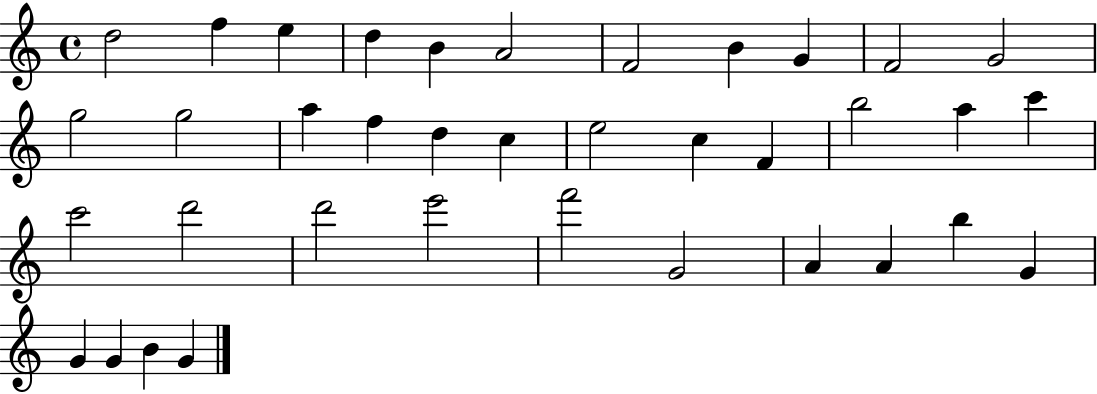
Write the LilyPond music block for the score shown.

{
  \clef treble
  \time 4/4
  \defaultTimeSignature
  \key c \major
  d''2 f''4 e''4 | d''4 b'4 a'2 | f'2 b'4 g'4 | f'2 g'2 | \break g''2 g''2 | a''4 f''4 d''4 c''4 | e''2 c''4 f'4 | b''2 a''4 c'''4 | \break c'''2 d'''2 | d'''2 e'''2 | f'''2 g'2 | a'4 a'4 b''4 g'4 | \break g'4 g'4 b'4 g'4 | \bar "|."
}